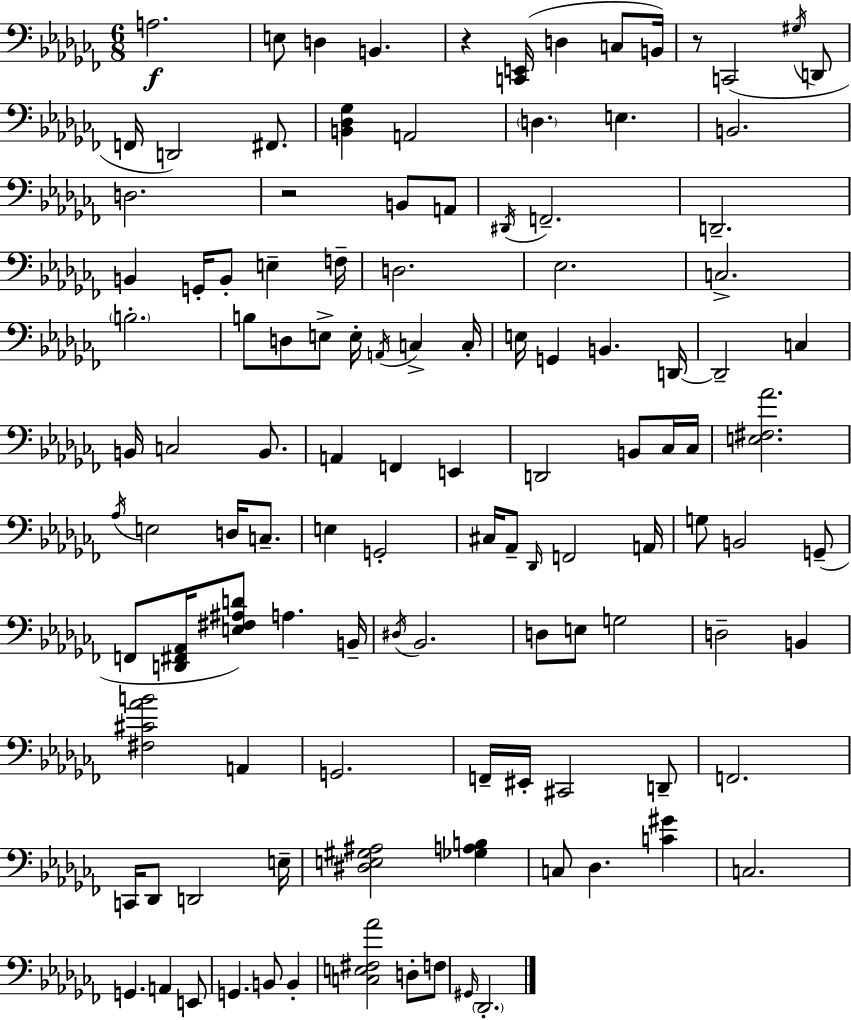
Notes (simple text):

A3/h. E3/e D3/q B2/q. R/q [C2,E2]/s D3/q C3/e B2/s R/e C2/h {G#3/s} D2/e F2/s D2/h F#2/e. [B2,Db3,Gb3]/q A2/h D3/q. E3/q. B2/h. D3/h. R/h B2/e A2/e {D#2/s} F2/h. D2/h. B2/q G2/s B2/e E3/q F3/s D3/h. Eb3/h. C3/h. B3/h. B3/e D3/e E3/e E3/s {A2/s} C3/q C3/s E3/s G2/q B2/q. D2/s D2/h C3/q B2/s C3/h B2/e. A2/q F2/q E2/q D2/h B2/e Cb3/s Cb3/s [E3,F#3,Ab4]/h. {Ab3/s} E3/h D3/s C3/e. E3/q G2/h C#3/s Ab2/e {Db2/s} F2/h A2/s G3/e B2/h G2/e F2/e [D2,F#2,Ab2]/s [E3,F#3,A#3,D4]/e A3/q. B2/s {D#3/s} Bb2/h. D3/e E3/e G3/h D3/h B2/q [F#3,C#4,Ab4,B4]/h A2/q G2/h. F2/s E#2/s C#2/h D2/e F2/h. C2/s Db2/e D2/h E3/s [D#3,E3,G#3,A#3]/h [Gb3,A3,B3]/q C3/e Db3/q. [C4,G#4]/q C3/h. G2/q. A2/q E2/e G2/q. B2/e B2/q [C3,E3,F#3,Ab4]/h D3/e F3/e {G#2/s} Db2/h.